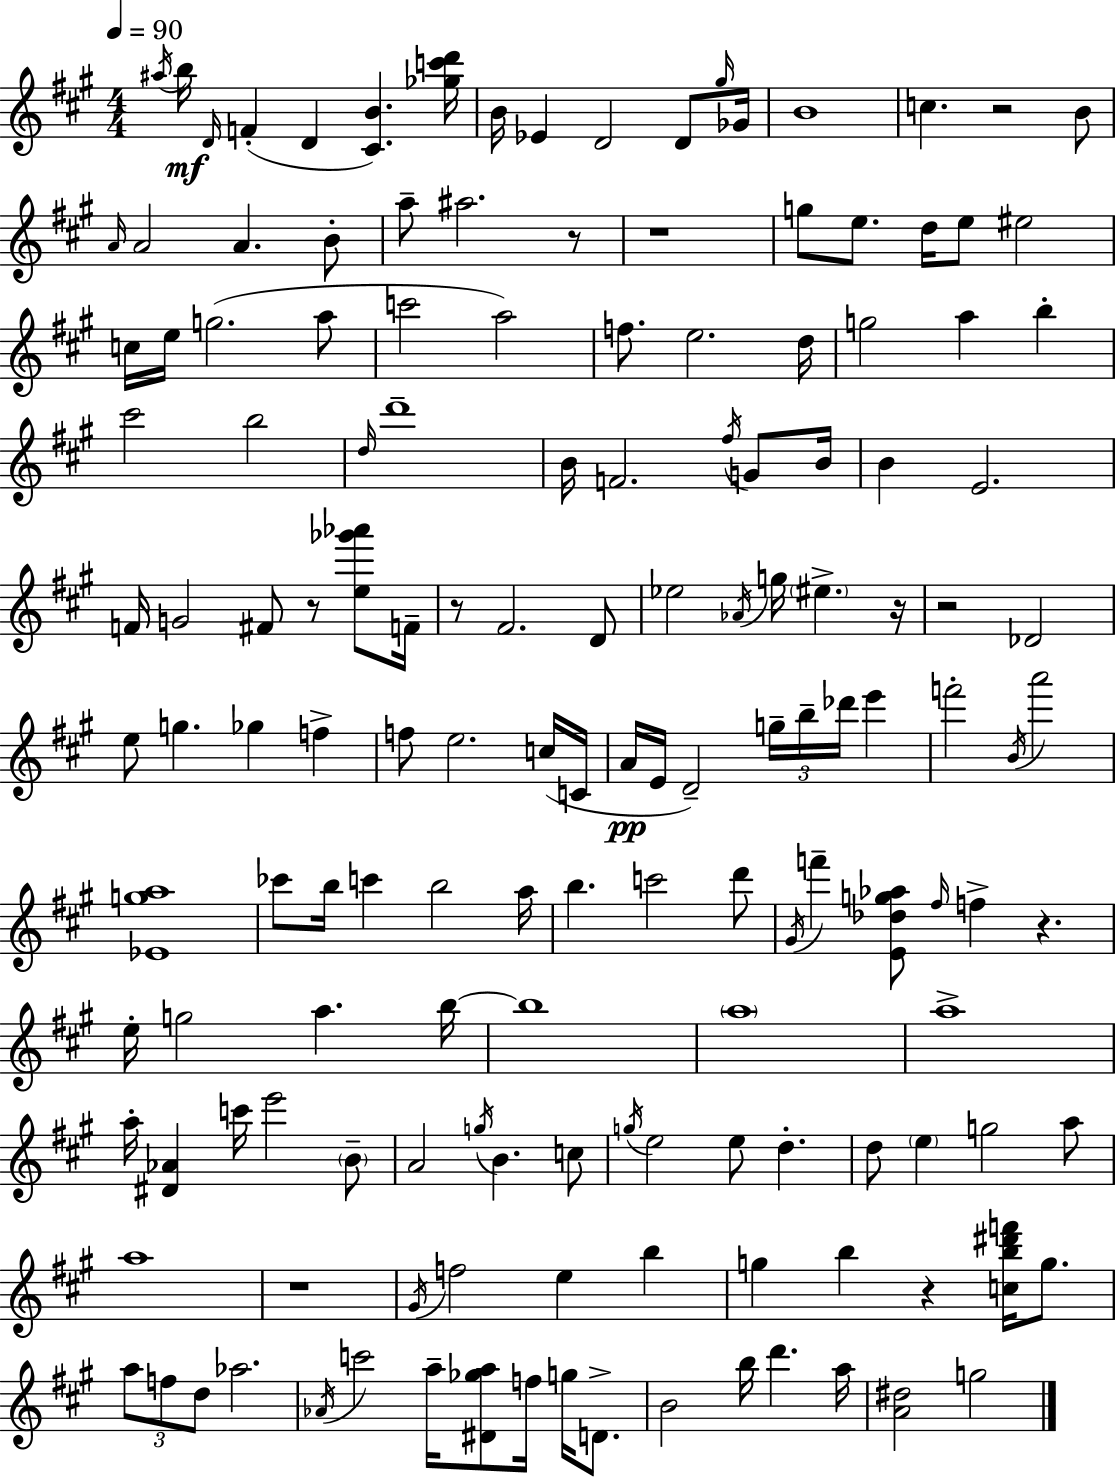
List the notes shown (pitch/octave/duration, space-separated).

{A#5/s} B5/s {D4/s} F4/q D4/q [C#4,B4]/q. [Gb5,C6,D6]/s B4/s Eb4/q D4/h D4/e {G#5/s} Gb4/s B4/w C5/q. R/h B4/e {A4/s} A4/h A4/q. B4/e A5/e A#5/h. R/e R/w G5/e E5/e. D5/s E5/e E#5/h C5/s E5/s G5/h. A5/e C6/h A5/h F5/e. E5/h. D5/s G5/h A5/q B5/q C#6/h B5/h {D5/s} D6/w B4/s F4/h. {F#5/s} G4/e B4/s B4/q E4/h. F4/s G4/h F#4/e R/e [E5,Gb6,Ab6]/e F4/s R/e F#4/h. D4/e Eb5/h {Ab4/s} G5/s E#5/q. R/s R/h Db4/h E5/e G5/q. Gb5/q F5/q F5/e E5/h. C5/s C4/s A4/s E4/s D4/h 3(G5/s B5/s Db6/s) E6/q F6/h {B4/s} A6/h [Eb4,G5,A5]/w Cb6/e B5/s C6/q B5/h A5/s B5/q. C6/h D6/e {G#4/s} F6/q [E4,Db5,G5,Ab5]/e {F#5/s} F5/q R/q. E5/s G5/h A5/q. B5/s B5/w A5/w A5/w A5/s [D#4,Ab4]/q C6/s E6/h B4/e A4/h {G5/s} B4/q. C5/e {G5/s} E5/h E5/e D5/q. D5/e E5/q G5/h A5/e A5/w R/w {G#4/s} F5/h E5/q B5/q G5/q B5/q R/q [C5,B5,D#6,F6]/s G5/e. 3(A5/e F5/e D5/e) Ab5/h. {Ab4/s} C6/h A5/s [D#4,Gb5,A5]/e F5/s G5/s D4/e. B4/h B5/s D6/q. A5/s [A4,D#5]/h G5/h